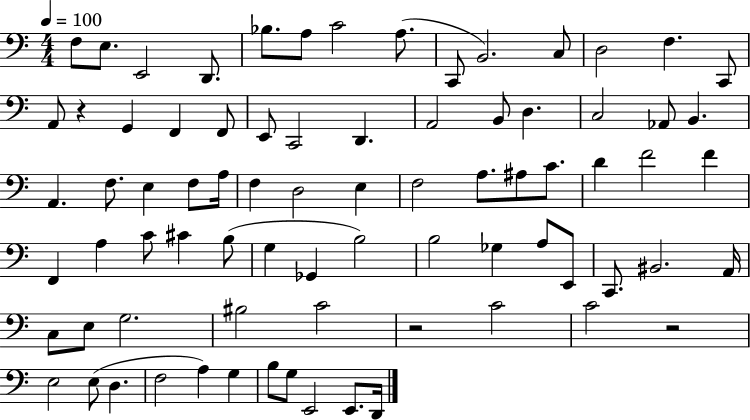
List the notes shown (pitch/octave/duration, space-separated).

F3/e E3/e. E2/h D2/e. Bb3/e. A3/e C4/h A3/e. C2/e B2/h. C3/e D3/h F3/q. C2/e A2/e R/q G2/q F2/q F2/e E2/e C2/h D2/q. A2/h B2/e D3/q. C3/h Ab2/e B2/q. A2/q. F3/e. E3/q F3/e A3/s F3/q D3/h E3/q F3/h A3/e. A#3/e C4/e. D4/q F4/h F4/q F2/q A3/q C4/e C#4/q B3/e G3/q Gb2/q B3/h B3/h Gb3/q A3/e E2/e C2/e. B#2/h. A2/s C3/e E3/e G3/h. B#3/h C4/h R/h C4/h C4/h R/h E3/h E3/e D3/q. F3/h A3/q G3/q B3/e G3/e E2/h E2/e. D2/s